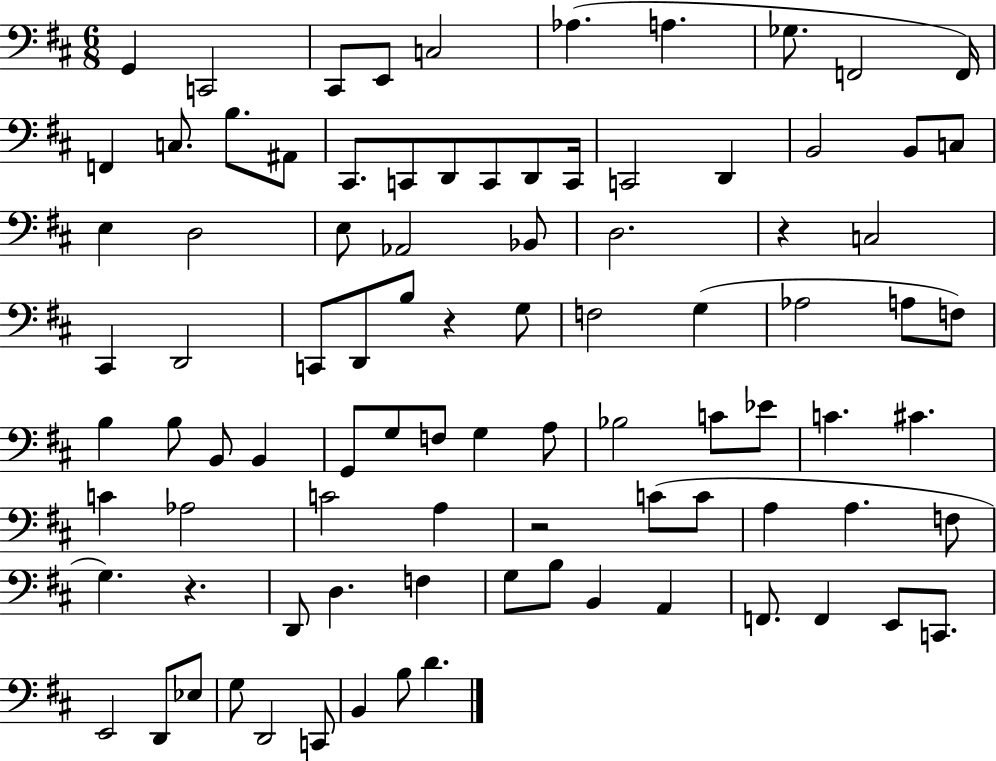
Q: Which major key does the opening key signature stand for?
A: D major